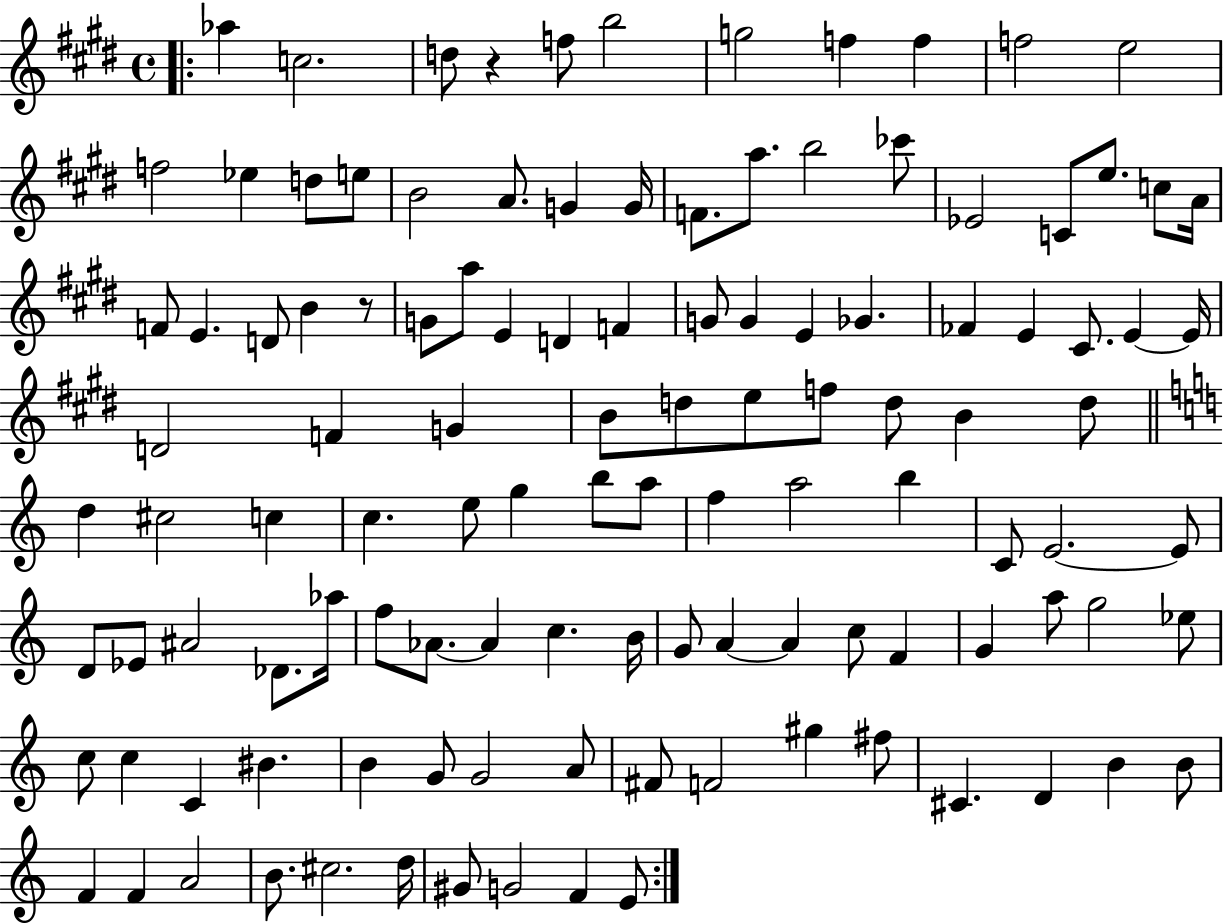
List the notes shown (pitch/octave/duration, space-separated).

Ab5/q C5/h. D5/e R/q F5/e B5/h G5/h F5/q F5/q F5/h E5/h F5/h Eb5/q D5/e E5/e B4/h A4/e. G4/q G4/s F4/e. A5/e. B5/h Cb6/e Eb4/h C4/e E5/e. C5/e A4/s F4/e E4/q. D4/e B4/q R/e G4/e A5/e E4/q D4/q F4/q G4/e G4/q E4/q Gb4/q. Fb4/q E4/q C#4/e. E4/q E4/s D4/h F4/q G4/q B4/e D5/e E5/e F5/e D5/e B4/q D5/e D5/q C#5/h C5/q C5/q. E5/e G5/q B5/e A5/e F5/q A5/h B5/q C4/e E4/h. E4/e D4/e Eb4/e A#4/h Db4/e. Ab5/s F5/e Ab4/e. Ab4/q C5/q. B4/s G4/e A4/q A4/q C5/e F4/q G4/q A5/e G5/h Eb5/e C5/e C5/q C4/q B#4/q. B4/q G4/e G4/h A4/e F#4/e F4/h G#5/q F#5/e C#4/q. D4/q B4/q B4/e F4/q F4/q A4/h B4/e. C#5/h. D5/s G#4/e G4/h F4/q E4/e